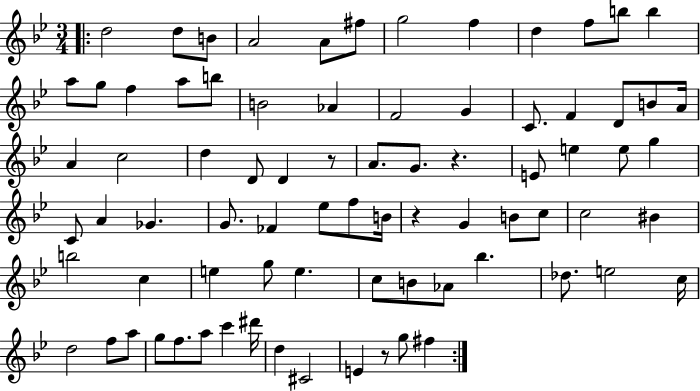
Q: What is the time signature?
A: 3/4